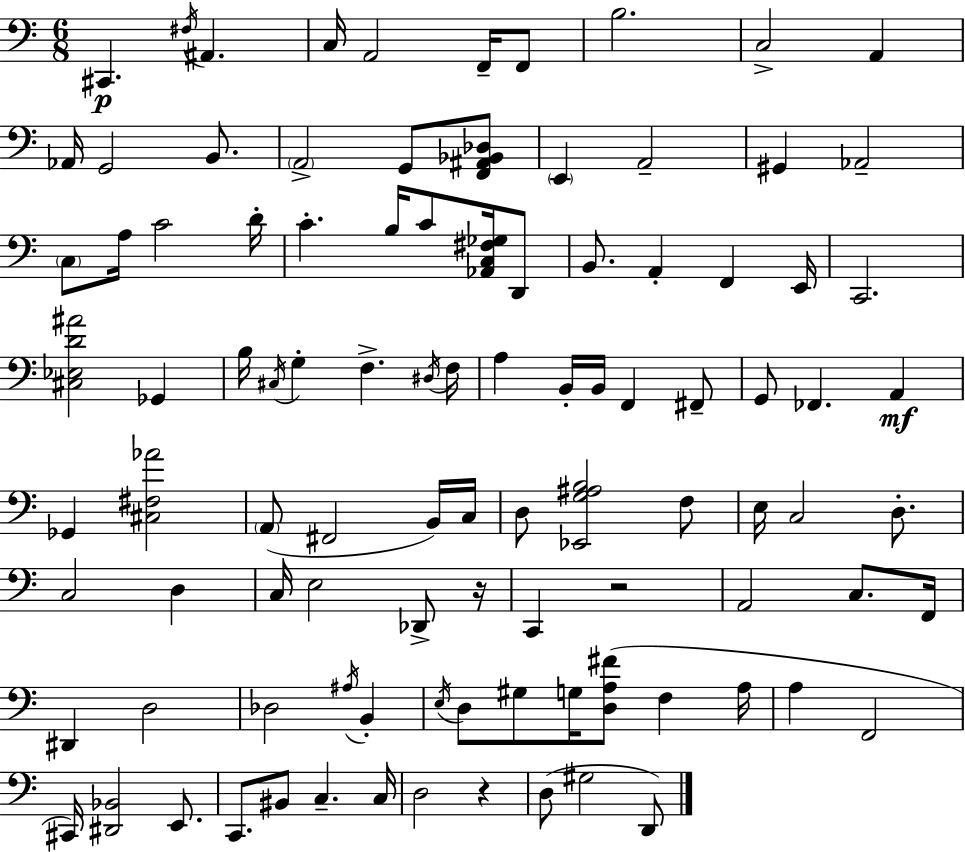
X:1
T:
M:6/8
L:1/8
K:C clef=bass
!p!^C,,3 {/^F,/2} ^A,,3 | C,/2 A,,4 !tenuto!F,,/2 F,, | B,6 | !accent!C,4 A,,2 |
_A,,/2 G,,4 B,,3/2 | !accent!A,,4 G,, [F,,^A,,_B,,_D,] | E,,2 !tenuto!A,,4 | ^G,,2 !tenuto!_A,,4 |
C, A,/2 C4 .D/2 | .C3 B,/2 C [_A,,C,^F,_G,]/2 D,, | B,,3/2 .A,,2 F,,2 E,,/2 | C,,6 |
[^C,_E,D^A]4 _G,,2 | B,/2 {/^C,/2} .G,2 !accent!F,3 {/^D,/2} F,/2 | A,2 .B,,/2 B,,/2 F,,2 !tenuto!^F,, | G,, _F,,3 !mf!A,,2 |
_G,,2 [^C,^F,_A]4 | (A,, ^F,,4 B,,/2) C,/2 | D, [_E,,G,^A,B,]4 F, | E,/2 C,4 .D,3/2 |
C,4 D,2 | C,/2 E,4 !accent!_D,, z/2 | C,,2 z4 | A,,4 C,3/2 F,,/2 |
^D,,2 =D,4 | _D,4 {/^A,/2} .B,,2 | {/E,/2} D, ^G, =G,/2 ([D,A,^F] =F,2 A,/2 | A,2 F,,4 |
^C,,/2) [^D,,_B,,]4 E,,3/2 | C,,3/2 ^B,, !tenuto!C,3 C,/2 | D,4 z2 | (D, ^G,4 D,,) |]